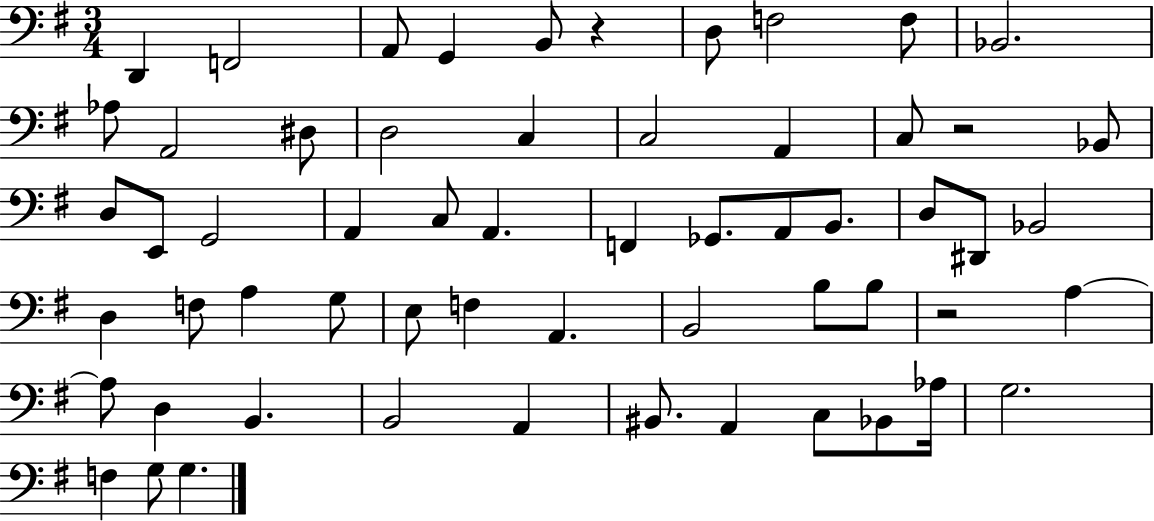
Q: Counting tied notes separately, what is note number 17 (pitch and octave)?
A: C3